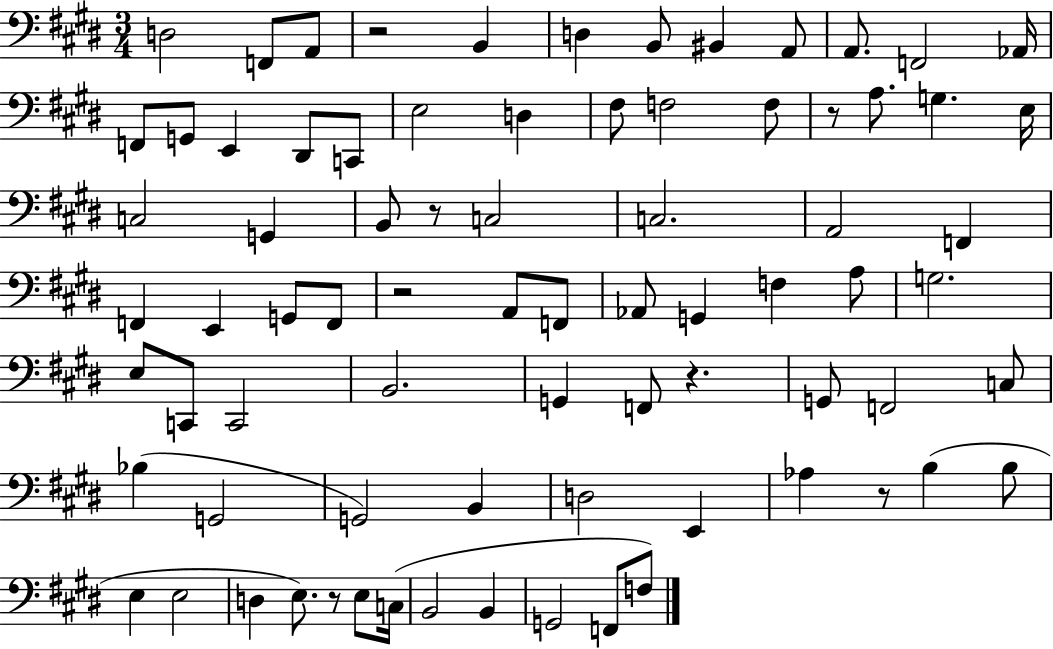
X:1
T:
M:3/4
L:1/8
K:E clef=bass
=D,4 =F,, A,, | z4 B,,2 | =D,2 B,, ^B,,2 A,, | A,,3/2 =F,,4 _A,,/2 |
=F,, =G,, E,,2 D,, =C,, | E,4 =D,2 | F, =F,4 =F, | z A,3/2 =G,3 E,/2 |
=C,4 =G,,2 | B,, z =C,4 | =C,6 | A,,4 =F,,2 |
=F,,2 E,,2 =G,, =F,, | z4 A,, =F,, | _A,, =G,,2 =F,2 =A, | =G,6 |
E, =C,, =C,,4 | B,,6 | =G,,2 =F,, z3 | =G,, =F,,4 =C, |
(_B,2 =G,,4 | =G,,4) B,,2 | =D,4 E,,2 | _A,2 z (B,2 B, |
E,2 E,4 | =D,2 E,3/2) z E, (=C,/2 | B,,4 B,,2 | =G,,4 =F,, =F,) |]